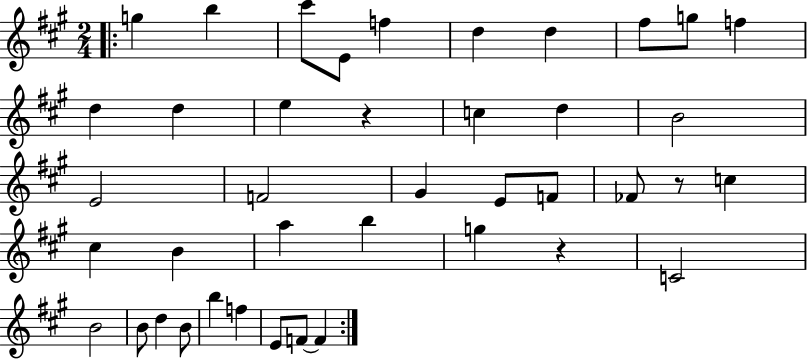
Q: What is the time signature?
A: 2/4